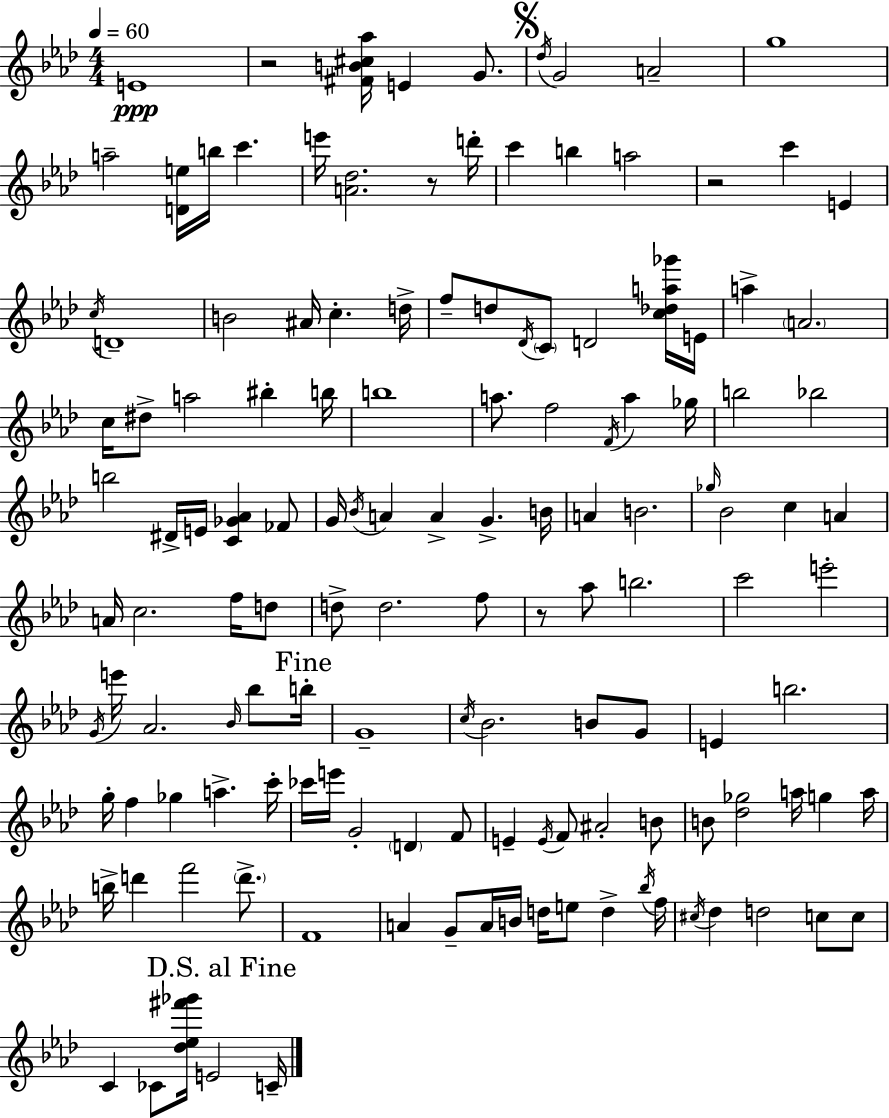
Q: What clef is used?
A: treble